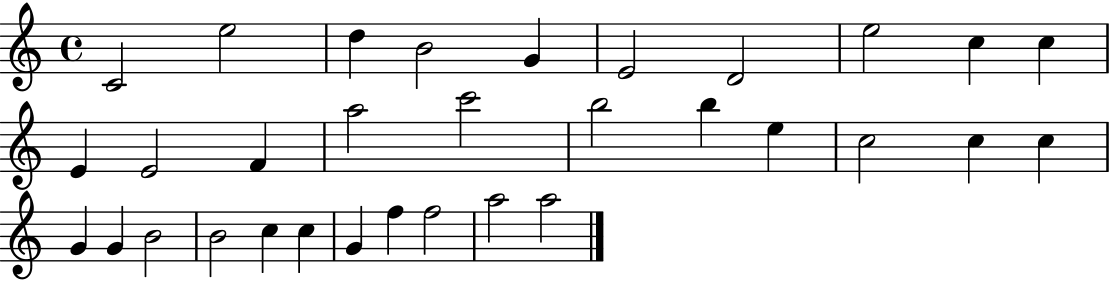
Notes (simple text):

C4/h E5/h D5/q B4/h G4/q E4/h D4/h E5/h C5/q C5/q E4/q E4/h F4/q A5/h C6/h B5/h B5/q E5/q C5/h C5/q C5/q G4/q G4/q B4/h B4/h C5/q C5/q G4/q F5/q F5/h A5/h A5/h